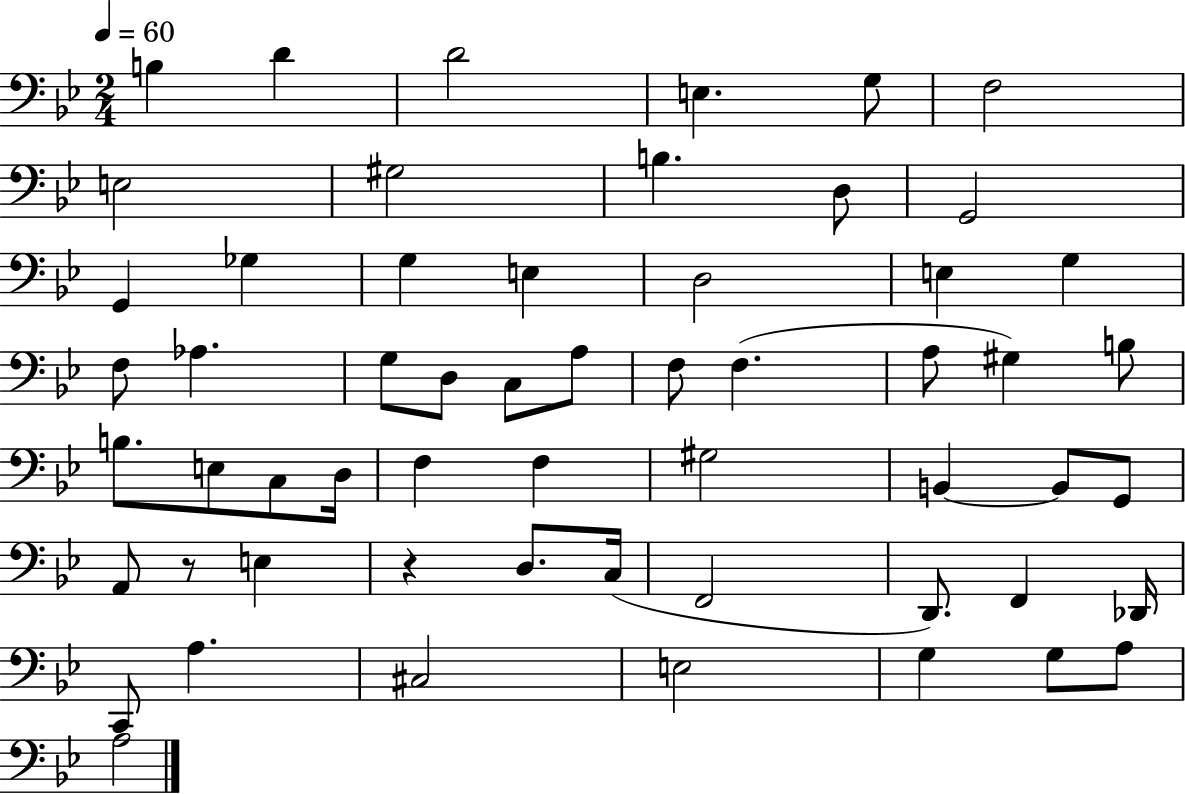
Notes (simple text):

B3/q D4/q D4/h E3/q. G3/e F3/h E3/h G#3/h B3/q. D3/e G2/h G2/q Gb3/q G3/q E3/q D3/h E3/q G3/q F3/e Ab3/q. G3/e D3/e C3/e A3/e F3/e F3/q. A3/e G#3/q B3/e B3/e. E3/e C3/e D3/s F3/q F3/q G#3/h B2/q B2/e G2/e A2/e R/e E3/q R/q D3/e. C3/s F2/h D2/e. F2/q Db2/s C2/e A3/q. C#3/h E3/h G3/q G3/e A3/e A3/h